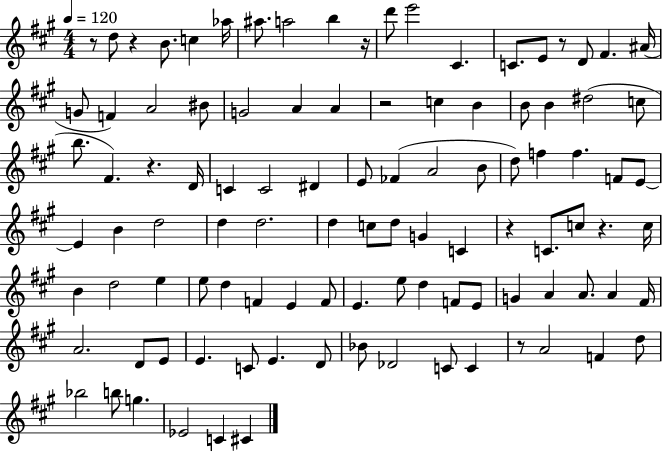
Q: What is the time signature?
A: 4/4